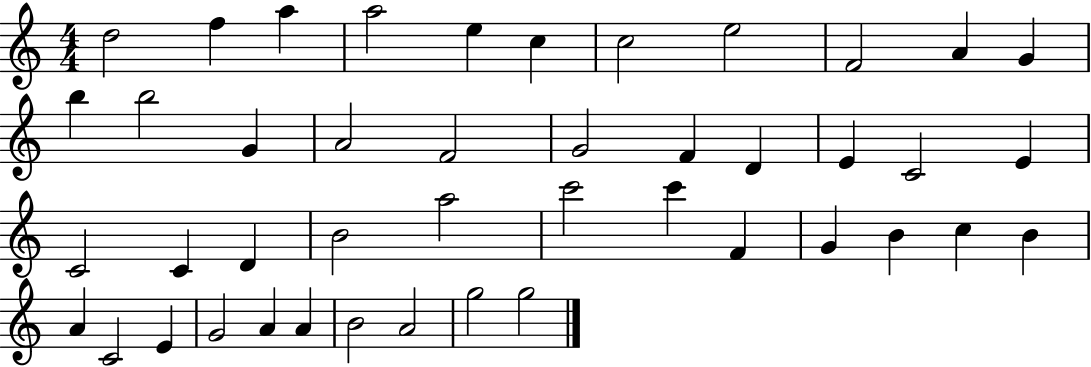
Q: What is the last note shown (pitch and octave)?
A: G5